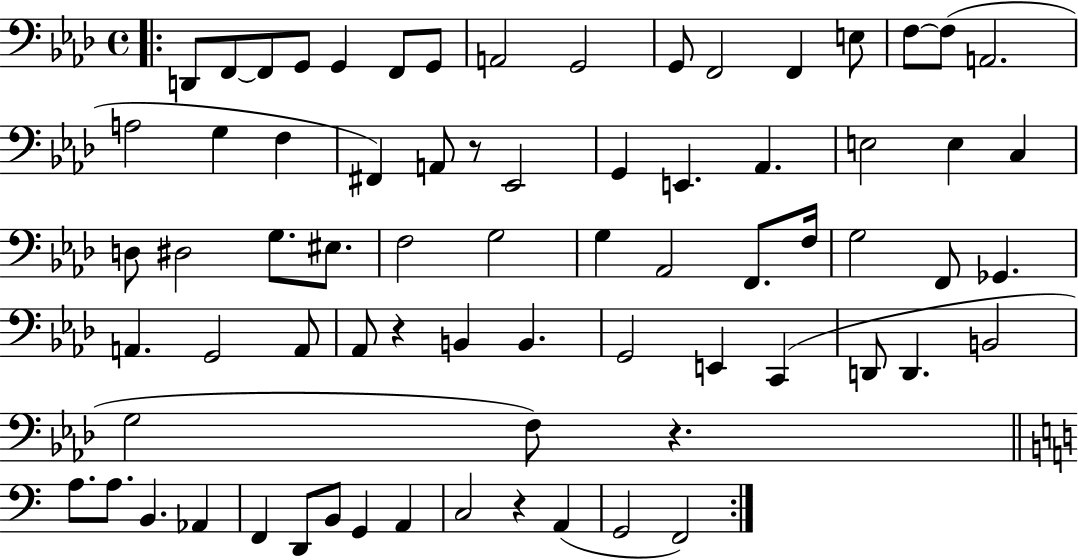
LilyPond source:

{
  \clef bass
  \time 4/4
  \defaultTimeSignature
  \key aes \major
  \repeat volta 2 { \bar ".|:" d,8 f,8~ f,8 g,8 g,4 f,8 g,8 | a,2 g,2 | g,8 f,2 f,4 e8 | f8~ f8( a,2. | \break a2 g4 f4 | fis,4) a,8 r8 ees,2 | g,4 e,4. aes,4. | e2 e4 c4 | \break d8 dis2 g8. eis8. | f2 g2 | g4 aes,2 f,8. f16 | g2 f,8 ges,4. | \break a,4. g,2 a,8 | aes,8 r4 b,4 b,4. | g,2 e,4 c,4( | d,8 d,4. b,2 | \break g2 f8) r4. | \bar "||" \break \key c \major a8. a8. b,4. aes,4 | f,4 d,8 b,8 g,4 a,4 | c2 r4 a,4( | g,2 f,2) | \break }
}